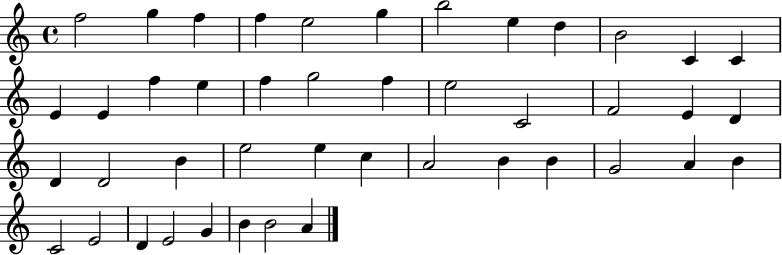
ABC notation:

X:1
T:
M:C
L:1/8
K:C
f4 g2 f2 | f2 e4 g2 | b4 e2 d2 | B4 C2 C2 |
E2 E2 f2 e2 | f2 g4 f2 | e4 C4 | F4 E2 D2 |
D2 D4 B2 | e4 e2 c2 | A4 B2 B2 | G4 A2 B2 |
C4 E4 | D2 E4 G2 | B2 B4 A2 |]